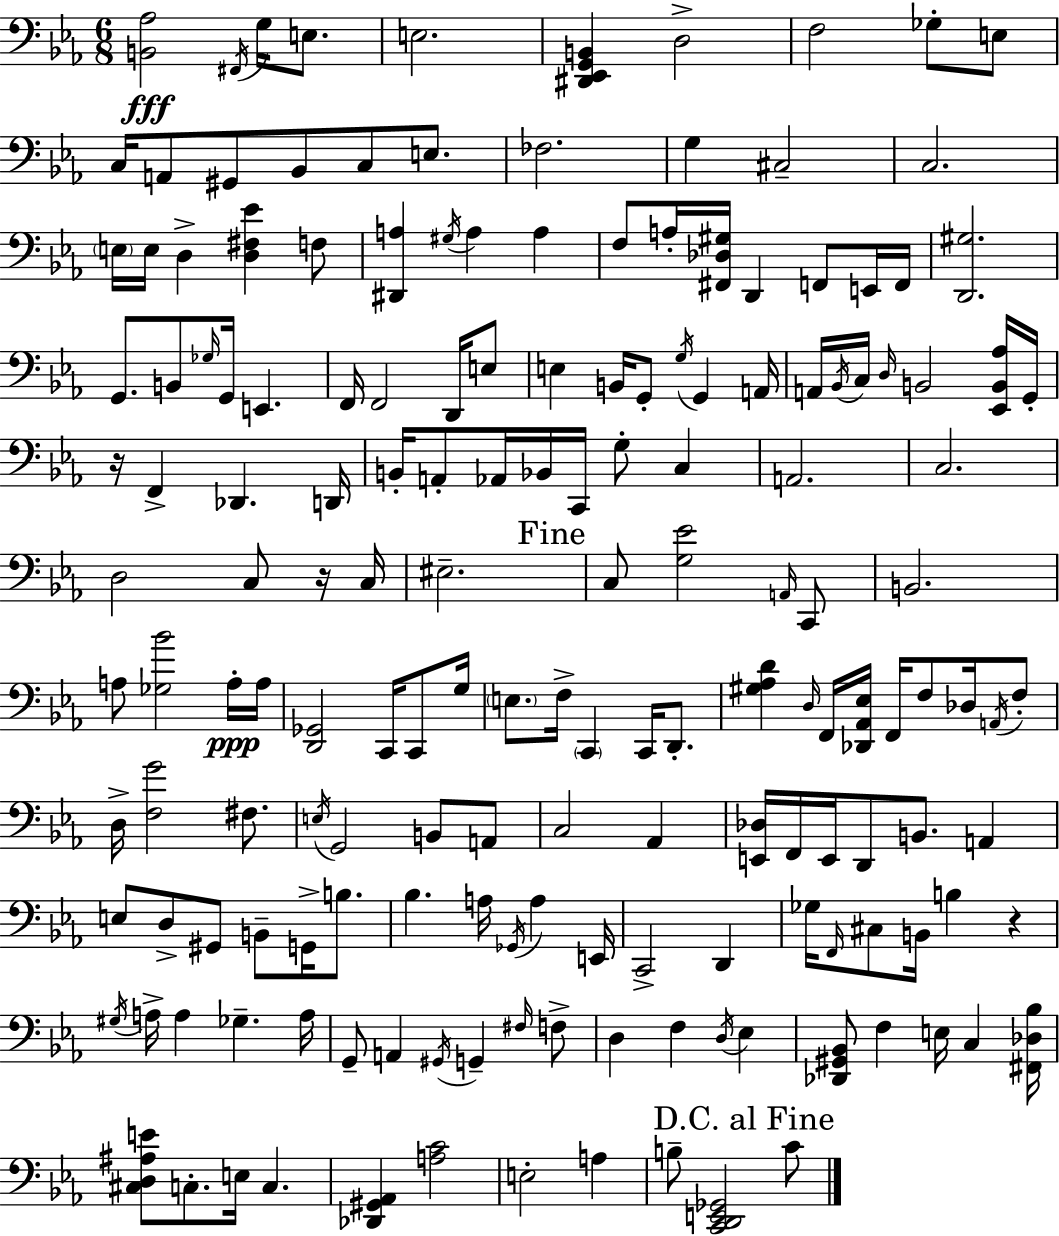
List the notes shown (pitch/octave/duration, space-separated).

[B2,Ab3]/h {F#2/s} G3/s E3/e. E3/h. [D#2,Eb2,G2,B2]/q D3/h F3/h Gb3/e E3/e C3/s A2/e G#2/e Bb2/e C3/e E3/e. Fb3/h. G3/q C#3/h C3/h. E3/s E3/s D3/q [D3,F#3,Eb4]/q F3/e [D#2,A3]/q {G#3/s} A3/q A3/q F3/e A3/s [F#2,Db3,G#3]/s D2/q F2/e E2/s F2/s [D2,G#3]/h. G2/e. B2/e {Gb3/s} G2/s E2/q. F2/s F2/h D2/s E3/e E3/q B2/s G2/e {G3/s} G2/q A2/s A2/s {Bb2/s} C3/s {D3/s} B2/h [Eb2,B2,Ab3]/s G2/s R/s F2/q Db2/q. D2/s B2/s A2/e Ab2/s Bb2/s C2/s G3/e C3/q A2/h. C3/h. D3/h C3/e R/s C3/s E#3/h. C3/e [G3,Eb4]/h {A2/s} C2/e B2/h. A3/e [Gb3,Bb4]/h A3/s A3/s [D2,Gb2]/h C2/s C2/e G3/s E3/e. F3/s C2/q C2/s D2/e. [G#3,Ab3,D4]/q {D3/s} F2/s [Db2,Ab2,Eb3]/s F2/s F3/e Db3/s {A2/s} F3/e D3/s [F3,G4]/h F#3/e. {E3/s} G2/h B2/e A2/e C3/h Ab2/q [E2,Db3]/s F2/s E2/s D2/e B2/e. A2/q E3/e D3/e G#2/e B2/e G2/s B3/e. Bb3/q. A3/s {Gb2/s} A3/q E2/s C2/h D2/q Gb3/s {F2/s} C#3/e B2/s B3/q R/q {G#3/s} A3/s A3/q Gb3/q. A3/s G2/e A2/q {G#2/s} G2/q {F#3/s} F3/e D3/q F3/q {D3/s} Eb3/q [Db2,G#2,Bb2]/e F3/q E3/s C3/q [F#2,Db3,Bb3]/s [C#3,D3,A#3,E4]/e C3/e. E3/s C3/q. [Db2,G#2,Ab2]/q [A3,C4]/h E3/h A3/q B3/e [C2,D2,E2,Gb2]/h C4/e